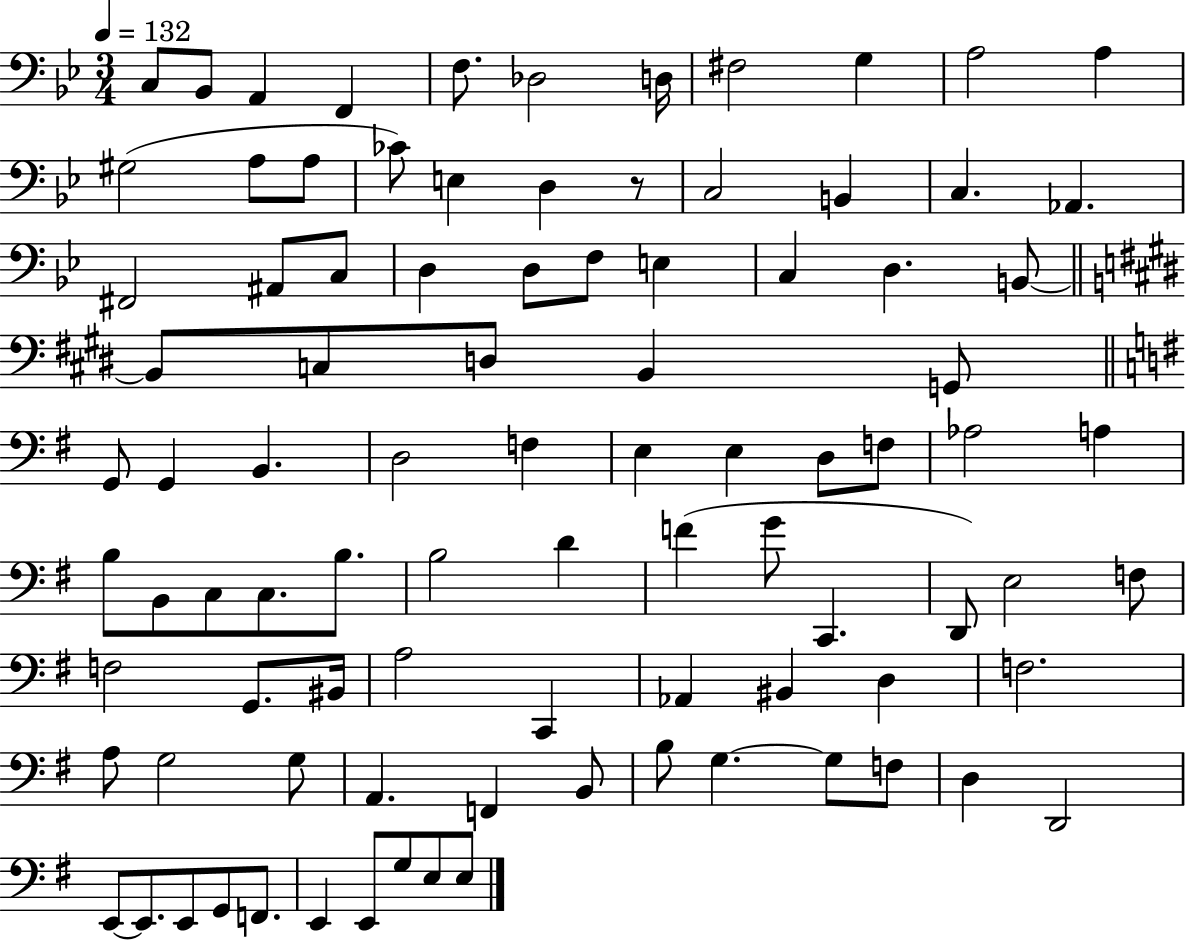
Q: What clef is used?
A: bass